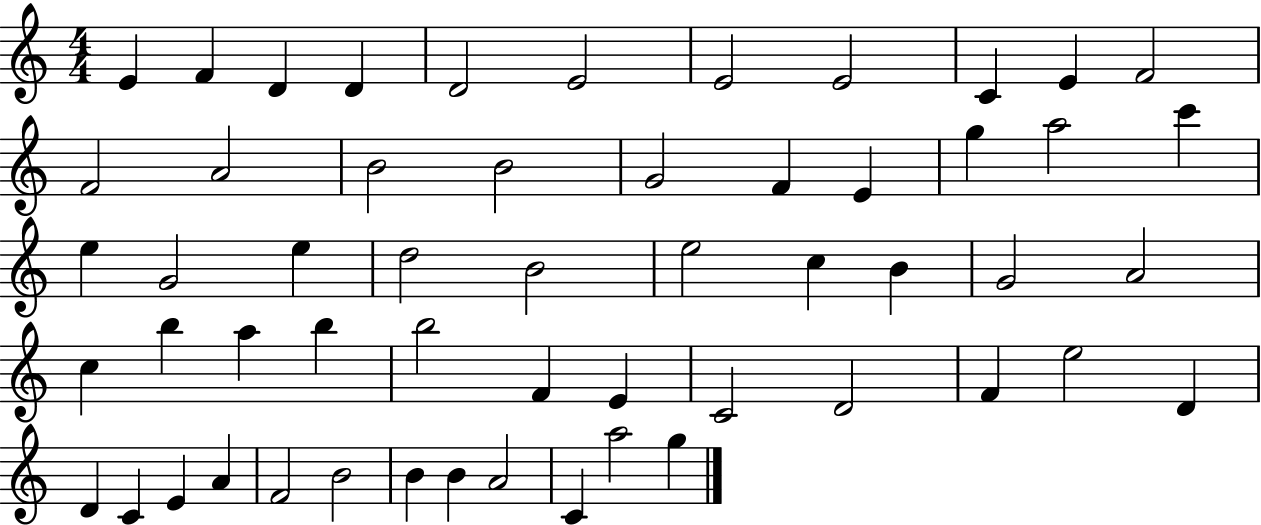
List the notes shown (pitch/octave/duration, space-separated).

E4/q F4/q D4/q D4/q D4/h E4/h E4/h E4/h C4/q E4/q F4/h F4/h A4/h B4/h B4/h G4/h F4/q E4/q G5/q A5/h C6/q E5/q G4/h E5/q D5/h B4/h E5/h C5/q B4/q G4/h A4/h C5/q B5/q A5/q B5/q B5/h F4/q E4/q C4/h D4/h F4/q E5/h D4/q D4/q C4/q E4/q A4/q F4/h B4/h B4/q B4/q A4/h C4/q A5/h G5/q